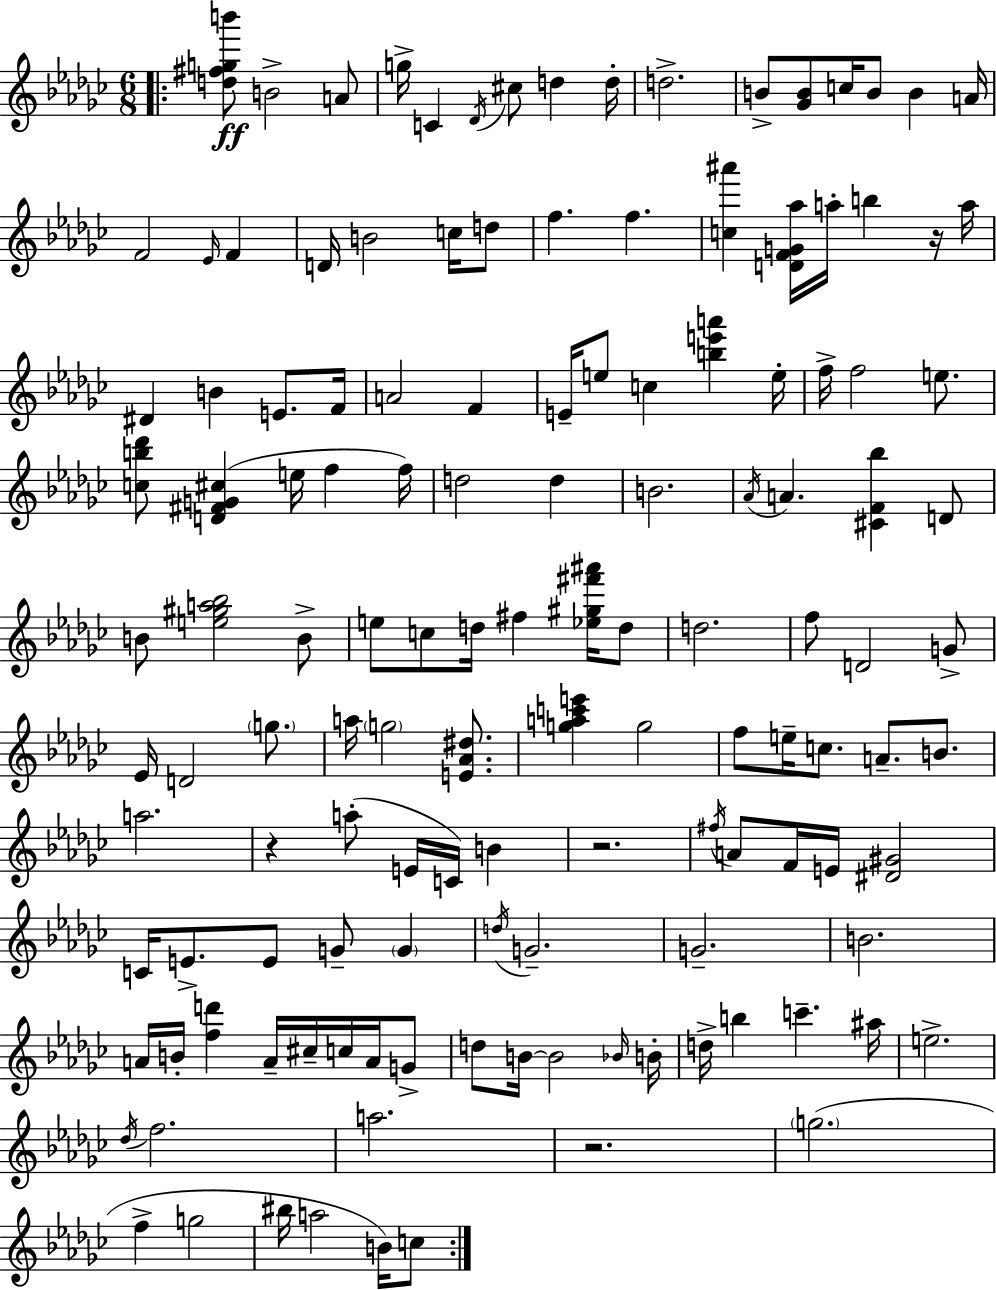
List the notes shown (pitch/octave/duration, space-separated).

[D5,F#5,G5,B6]/e B4/h A4/e G5/s C4/q {Db4/s} C#5/e D5/q D5/s D5/h. B4/e [Gb4,B4]/e C5/s B4/e B4/q A4/s F4/h {Eb4/s} F4/q D4/s B4/h C5/s D5/e F5/q. F5/q. [C5,A#6]/q [D4,F4,G4,Ab5]/s A5/s B5/q R/s A5/s D#4/q B4/q E4/e. F4/s A4/h F4/q E4/s E5/e C5/q [B5,E6,A6]/q E5/s F5/s F5/h E5/e. [C5,B5,Db6]/e [D4,F#4,G4,C#5]/q E5/s F5/q F5/s D5/h D5/q B4/h. {Ab4/s} A4/q. [C#4,F4,Bb5]/q D4/e B4/e [E5,G#5,A5,Bb5]/h B4/e E5/e C5/e D5/s F#5/q [Eb5,G#5,F#6,A#6]/s D5/e D5/h. F5/e D4/h G4/e Eb4/s D4/h G5/e. A5/s G5/h [E4,Ab4,D#5]/e. [G5,A5,C6,E6]/q G5/h F5/e E5/s C5/e. A4/e. B4/e. A5/h. R/q A5/e E4/s C4/s B4/q R/h. {F#5/s} A4/e F4/s E4/s [D#4,G#4]/h C4/s E4/e. E4/e G4/e G4/q {D5/s} G4/h. G4/h. B4/h. A4/s B4/s [F5,D6]/q A4/s C#5/s C5/s A4/s G4/e D5/e B4/s B4/h {Bb4/s} B4/s D5/s B5/q C6/q. A#5/s E5/h. {Db5/s} F5/h. A5/h. R/h. G5/h. F5/q G5/h B#5/s A5/h B4/s C5/e